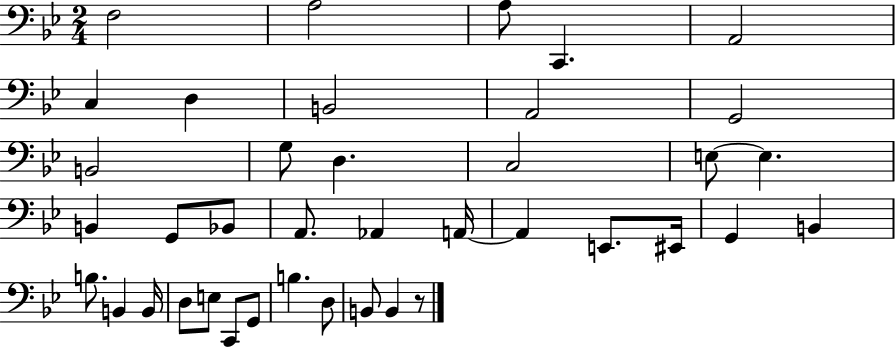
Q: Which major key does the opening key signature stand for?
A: Bb major